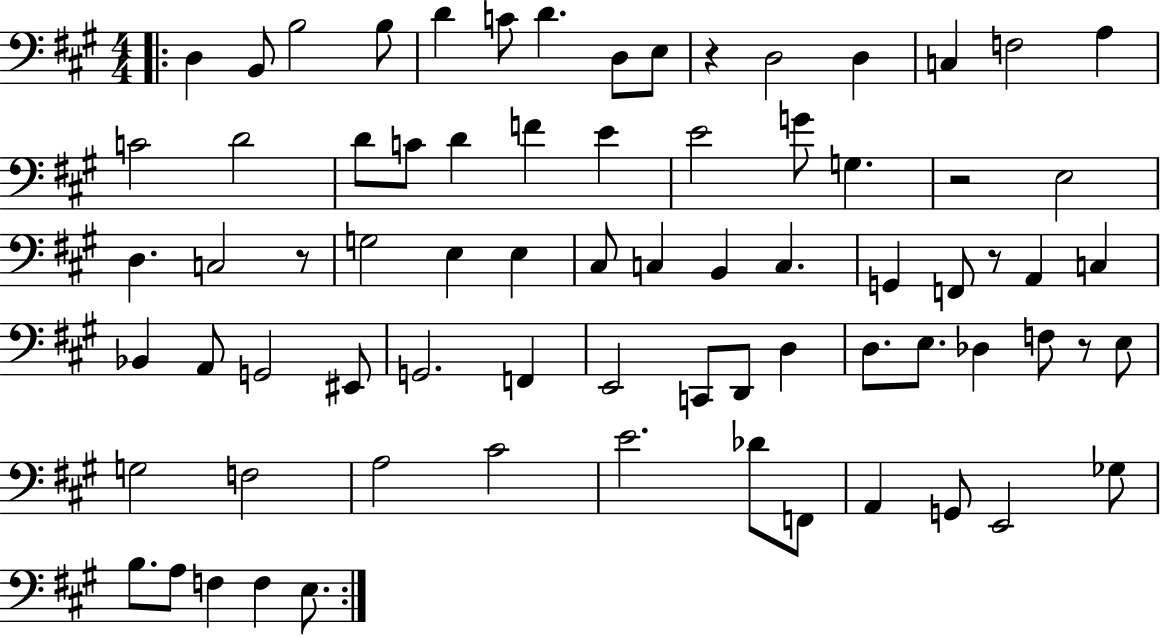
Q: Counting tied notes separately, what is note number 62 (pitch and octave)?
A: G2